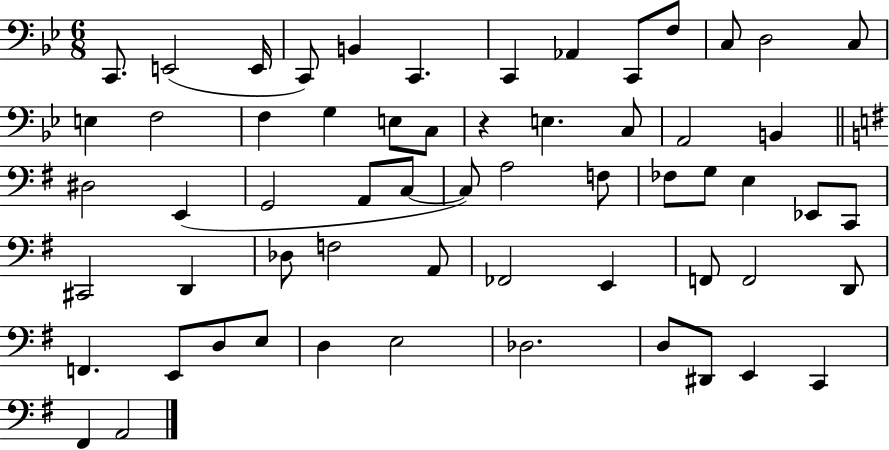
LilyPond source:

{
  \clef bass
  \numericTimeSignature
  \time 6/8
  \key bes \major
  c,8. e,2( e,16 | c,8) b,4 c,4. | c,4 aes,4 c,8 f8 | c8 d2 c8 | \break e4 f2 | f4 g4 e8 c8 | r4 e4. c8 | a,2 b,4 | \break \bar "||" \break \key g \major dis2 e,4( | g,2 a,8 c8~ | c8) a2 f8 | fes8 g8 e4 ees,8 c,8 | \break cis,2 d,4 | des8 f2 a,8 | fes,2 e,4 | f,8 f,2 d,8 | \break f,4. e,8 d8 e8 | d4 e2 | des2. | d8 dis,8 e,4 c,4 | \break fis,4 a,2 | \bar "|."
}